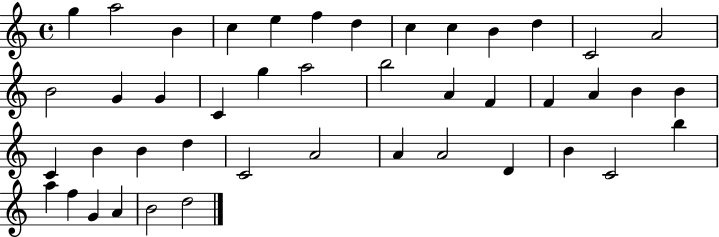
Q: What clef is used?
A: treble